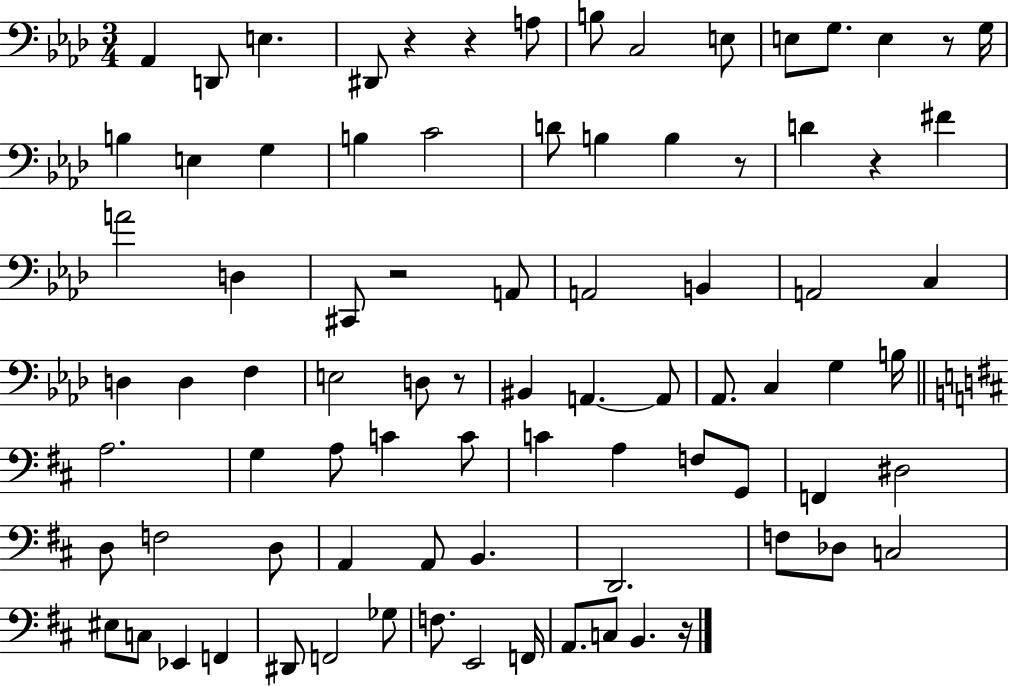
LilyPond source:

{
  \clef bass
  \numericTimeSignature
  \time 3/4
  \key aes \major
  aes,4 d,8 e4. | dis,8 r4 r4 a8 | b8 c2 e8 | e8 g8. e4 r8 g16 | \break b4 e4 g4 | b4 c'2 | d'8 b4 b4 r8 | d'4 r4 fis'4 | \break a'2 d4 | cis,8 r2 a,8 | a,2 b,4 | a,2 c4 | \break d4 d4 f4 | e2 d8 r8 | bis,4 a,4.~ a,8 | aes,8. c4 g4 b16 | \break \bar "||" \break \key b \minor a2. | g4 a8 c'4 c'8 | c'4 a4 f8 g,8 | f,4 dis2 | \break d8 f2 d8 | a,4 a,8 b,4. | d,2. | f8 des8 c2 | \break eis8 c8 ees,4 f,4 | dis,8 f,2 ges8 | f8. e,2 f,16 | a,8. c8 b,4. r16 | \break \bar "|."
}